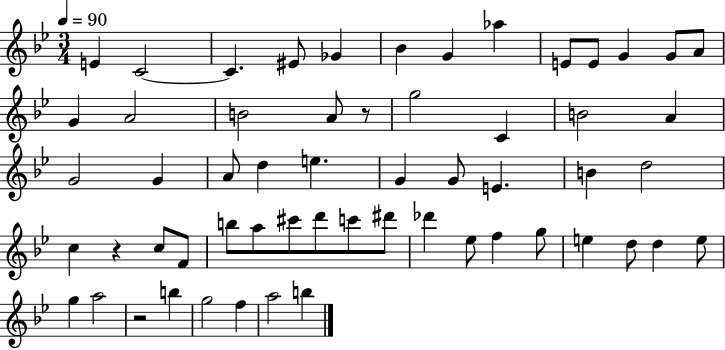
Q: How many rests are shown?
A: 3